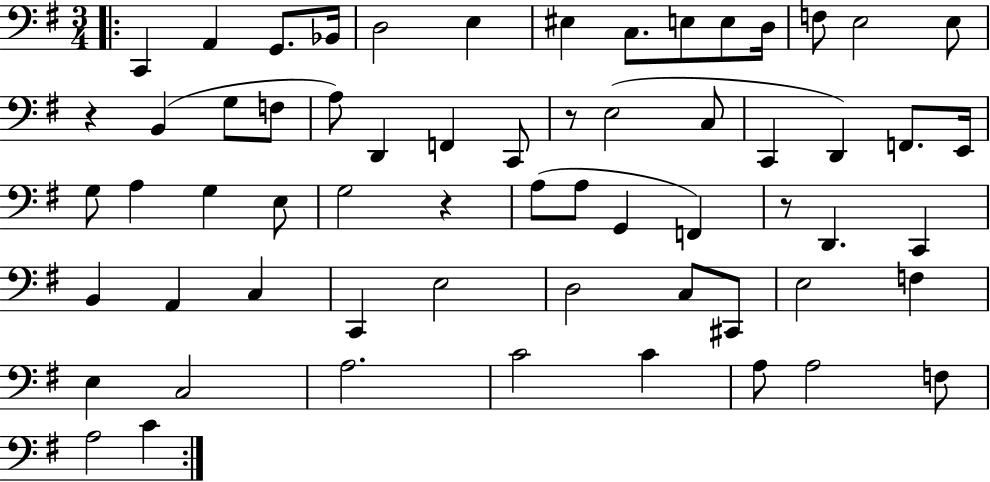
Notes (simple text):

C2/q A2/q G2/e. Bb2/s D3/h E3/q E#3/q C3/e. E3/e E3/e D3/s F3/e E3/h E3/e R/q B2/q G3/e F3/e A3/e D2/q F2/q C2/e R/e E3/h C3/e C2/q D2/q F2/e. E2/s G3/e A3/q G3/q E3/e G3/h R/q A3/e A3/e G2/q F2/q R/e D2/q. C2/q B2/q A2/q C3/q C2/q E3/h D3/h C3/e C#2/e E3/h F3/q E3/q C3/h A3/h. C4/h C4/q A3/e A3/h F3/e A3/h C4/q